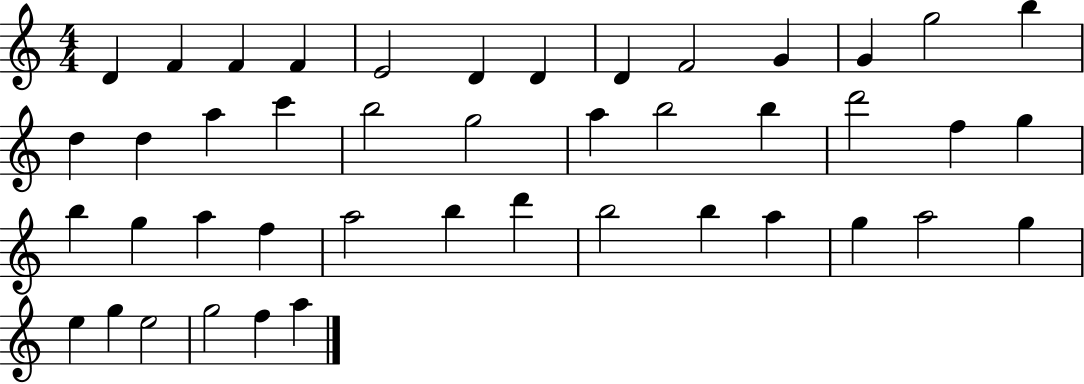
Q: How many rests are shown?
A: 0